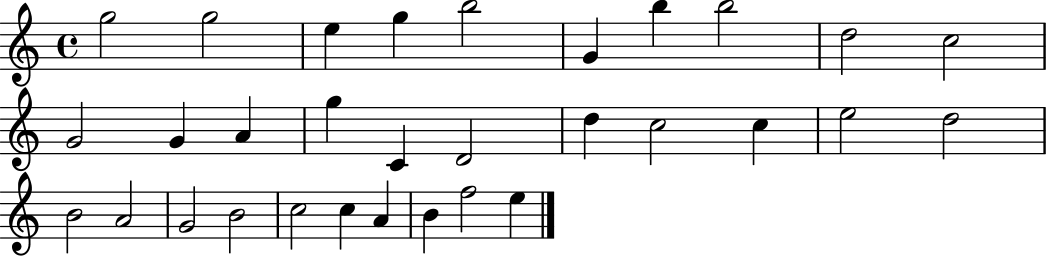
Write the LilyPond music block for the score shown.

{
  \clef treble
  \time 4/4
  \defaultTimeSignature
  \key c \major
  g''2 g''2 | e''4 g''4 b''2 | g'4 b''4 b''2 | d''2 c''2 | \break g'2 g'4 a'4 | g''4 c'4 d'2 | d''4 c''2 c''4 | e''2 d''2 | \break b'2 a'2 | g'2 b'2 | c''2 c''4 a'4 | b'4 f''2 e''4 | \break \bar "|."
}